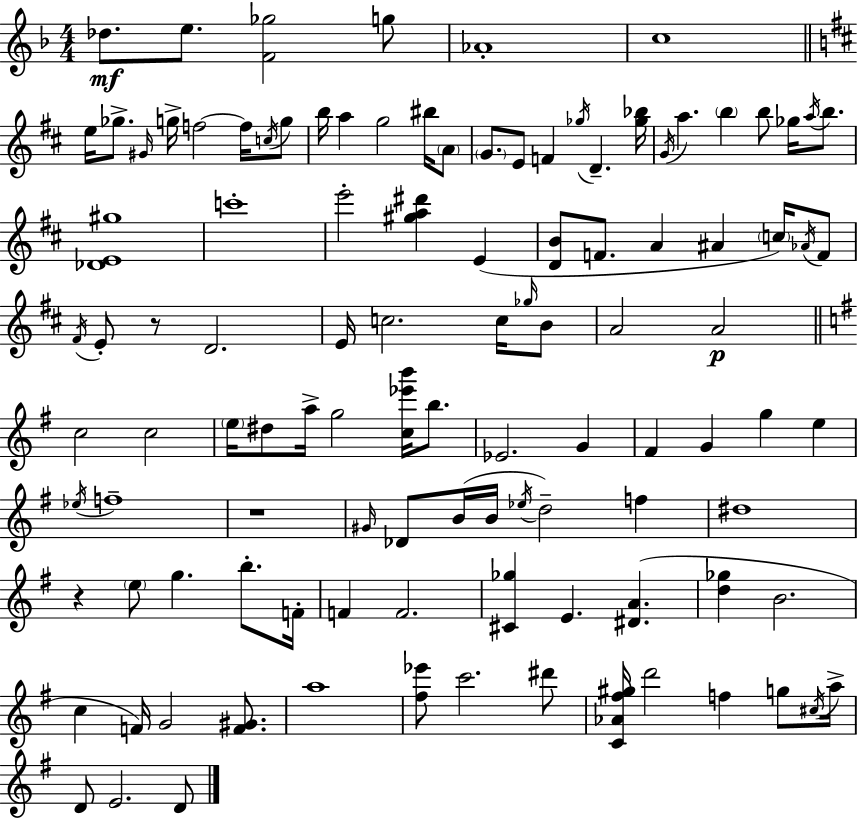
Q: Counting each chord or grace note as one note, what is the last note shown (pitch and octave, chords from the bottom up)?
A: D4